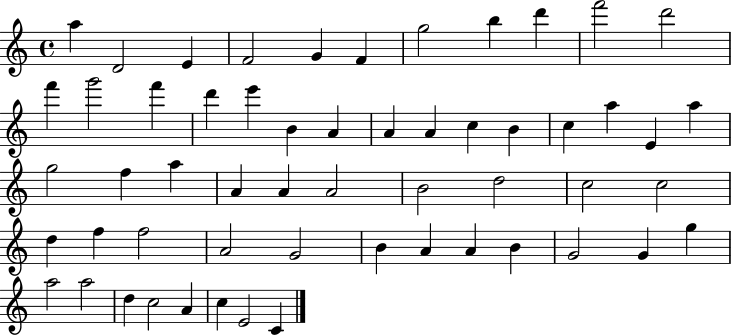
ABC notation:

X:1
T:
M:C
L:1/8
K:C
a2 D4 E2 | F4 G2 F2 | g4 b2 d'2 | f'4 d'4 |
f'2 g'4 f'2 | d'2 e'2 B2 A2 | A2 A2 c2 B2 | c2 a2 E2 a2 |
g4 f2 a2 | A2 A2 A4 | B4 d4 | c4 c4 |
d2 f2 f4 | A4 G4 | B2 A2 A2 B2 | G4 G2 g2 |
a4 a4 | d2 c4 A2 | c2 E4 C2 |]